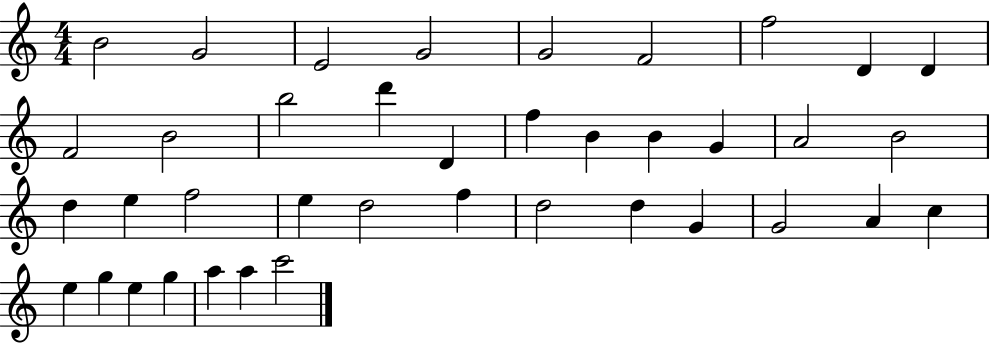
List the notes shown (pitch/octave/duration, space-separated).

B4/h G4/h E4/h G4/h G4/h F4/h F5/h D4/q D4/q F4/h B4/h B5/h D6/q D4/q F5/q B4/q B4/q G4/q A4/h B4/h D5/q E5/q F5/h E5/q D5/h F5/q D5/h D5/q G4/q G4/h A4/q C5/q E5/q G5/q E5/q G5/q A5/q A5/q C6/h